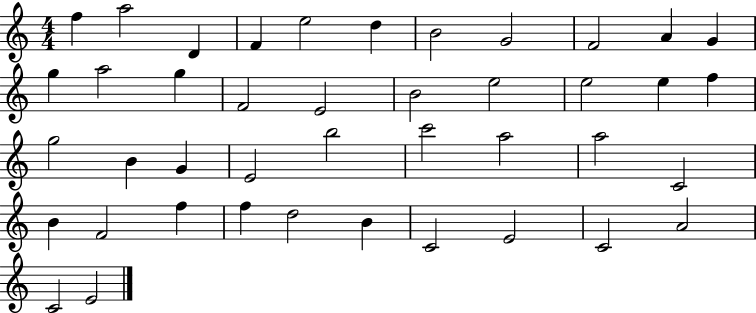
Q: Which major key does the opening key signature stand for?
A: C major